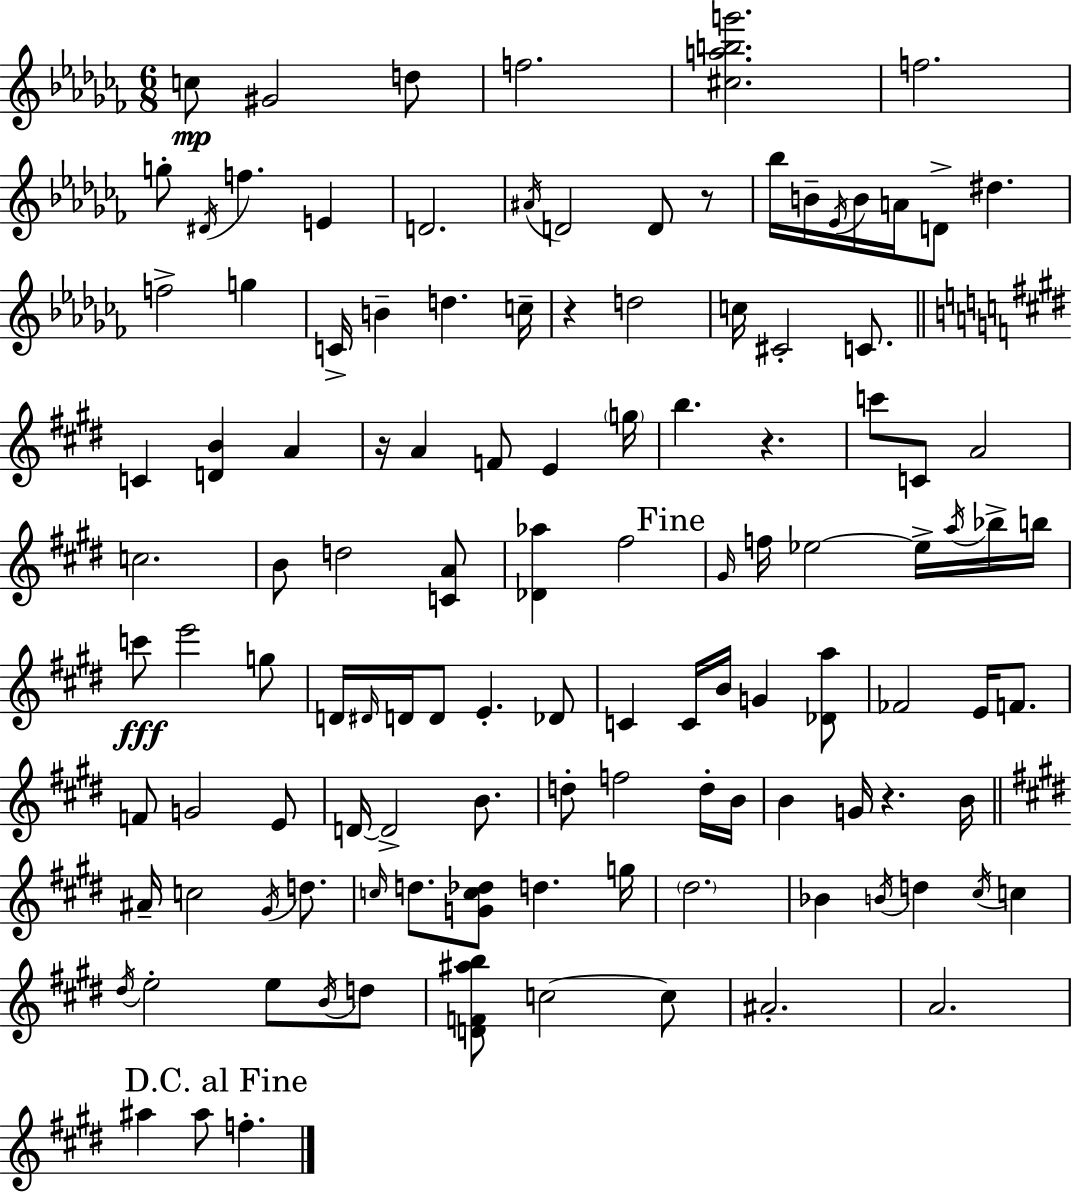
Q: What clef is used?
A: treble